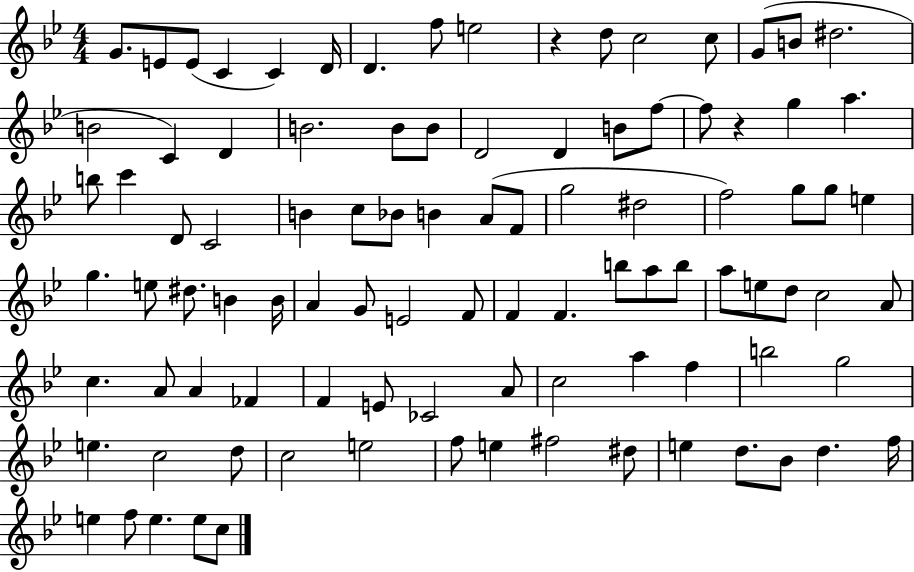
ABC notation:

X:1
T:
M:4/4
L:1/8
K:Bb
G3/2 =E (=E C2 C2) D/2 | D3 f =e4 | z2 d c4 c | (G =B ^d6 |
=B4 C2) D2 | =B6 =B =B | D4 D2 =B f- | f z2 g2 a3 |
=b c'2 D C4 | =B2 c _B =B2 (A F | g4 ^d4 | f4) g g =e2 |
g3 =e ^d3/2 =B2 =B/2 | A2 G =E4 F | F2 F3 =b a =b | a =e d c4 A |
c3 A A2 _F2 | F2 =E _C4 A | c4 a2 f2 | =b4 g4 |
=e3 c4 d | c4 =e4 | f =e2 ^f4 ^d | =e2 d3/2 B d3 f/2 |
=e2 f =e3 =e c |]